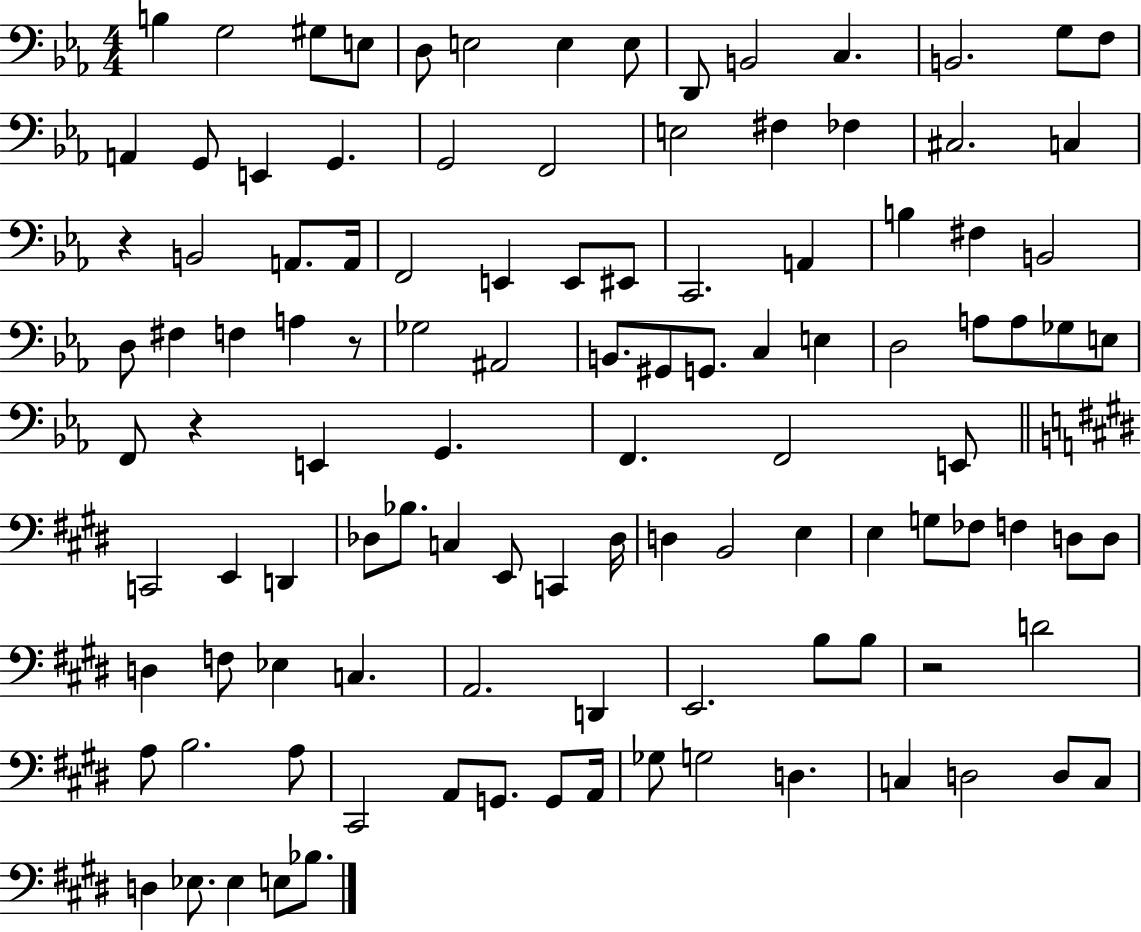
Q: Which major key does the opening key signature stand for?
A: Eb major